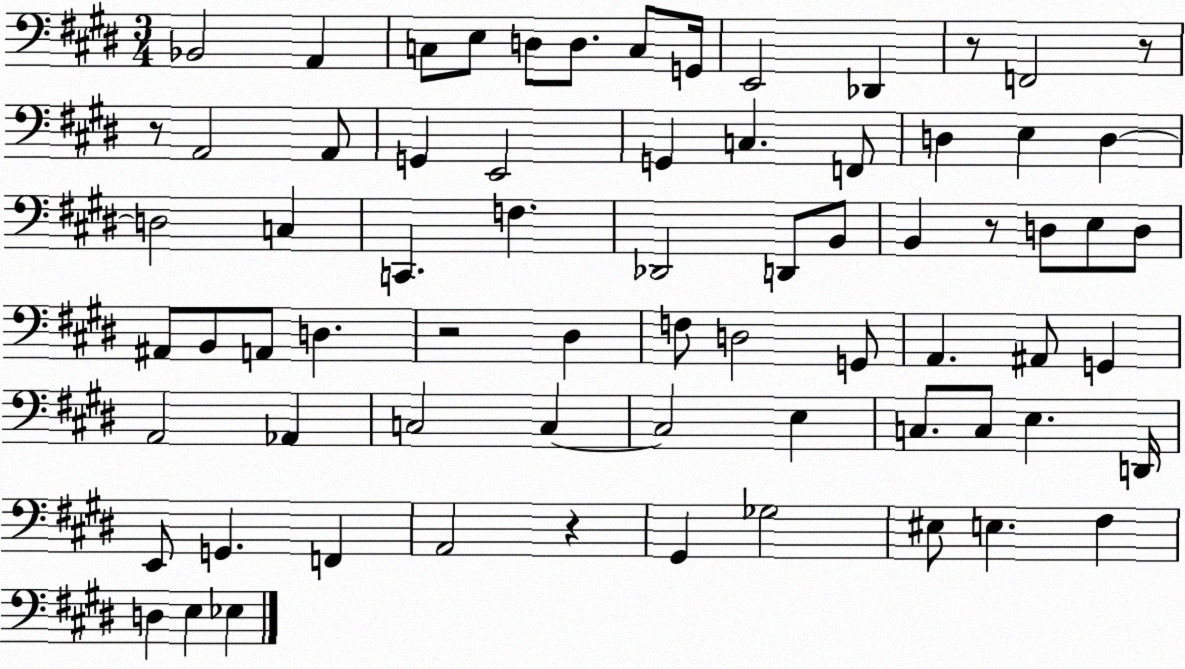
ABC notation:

X:1
T:
M:3/4
L:1/8
K:E clef=bass
_B,,4 A,,2 | =C, E, =D, =D,3/2 =C, =G,,/2 | E,,4 _D,,2 | z =F,,4 z |
z A,,4 A,, | =G,,2 E,,4 | =G,,2 =C,3 =F,, | =D,2 E,2 =D,2- |
=D,4 =C,2 | =C,,3 =F,3 | _D,,4 =D,, B,, | B,,2 z =D, E, =D, |
^A,, B,, =A,, =D,3 | z4 D,2 | =F, =D,4 =G,, | A,,3 ^A,, =G,,2 |
A,,4 _A,,2 | =C,4 =C,2- | =C,4 E,2 | =C,3/2 =C, E,3 =D,,/2 |
E,, =G,,3 =F,,2 | A,,4 z2 | G,,2 _G,4 | ^E, =E,3 F,2 |
=D,2 E,2 _E,2 |]